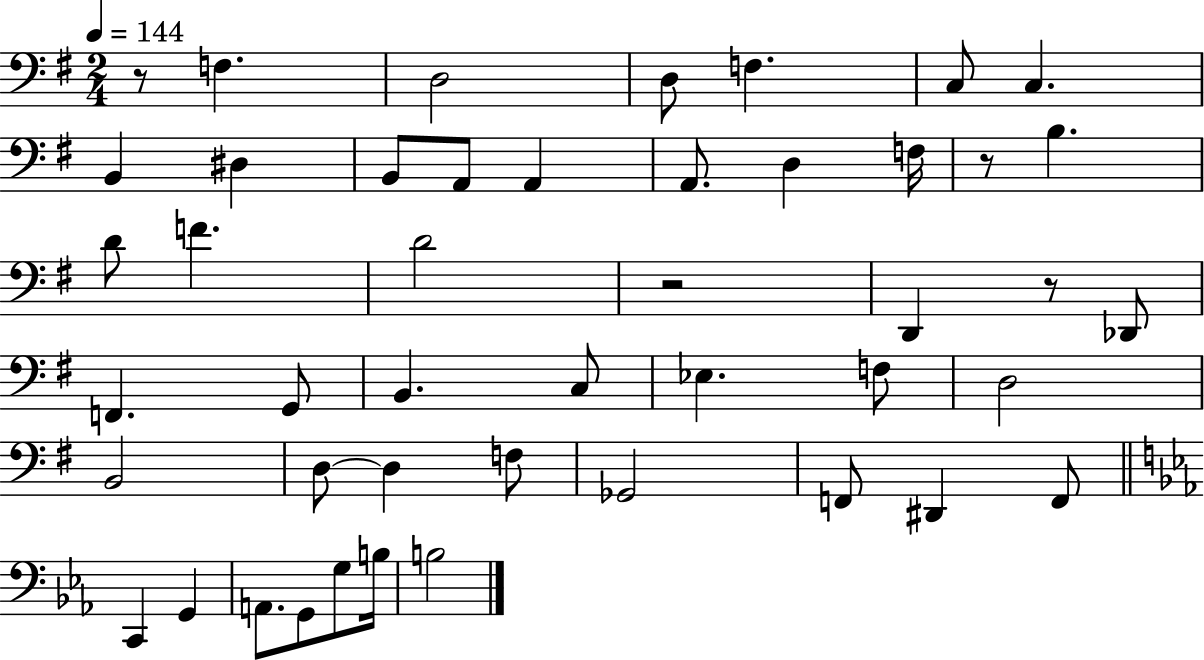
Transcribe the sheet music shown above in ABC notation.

X:1
T:
M:2/4
L:1/8
Q:1/4=144
K:G clef=bass
z =F,3 | D,4 | D, =F,3 | C, C,3 |
B,,2 ^D,2 | B,, A,, A,,2 | A,,3/2 D,2 =F,/2 | z B,3 |
D =F3 | D4 | z4 | D,,2 z _D,, |
=F,,3 G,, | B,,3 C, | _E,3 =F, | D,4 |
B,,4 | D,- D,2 =F, | _G,,4 | =F,, ^D,,2 =F,, ||
K:Eb clef=bass
C,,2 G,,2 | =A,,3/2 G,, G, =B,/2 | =B,4 |]